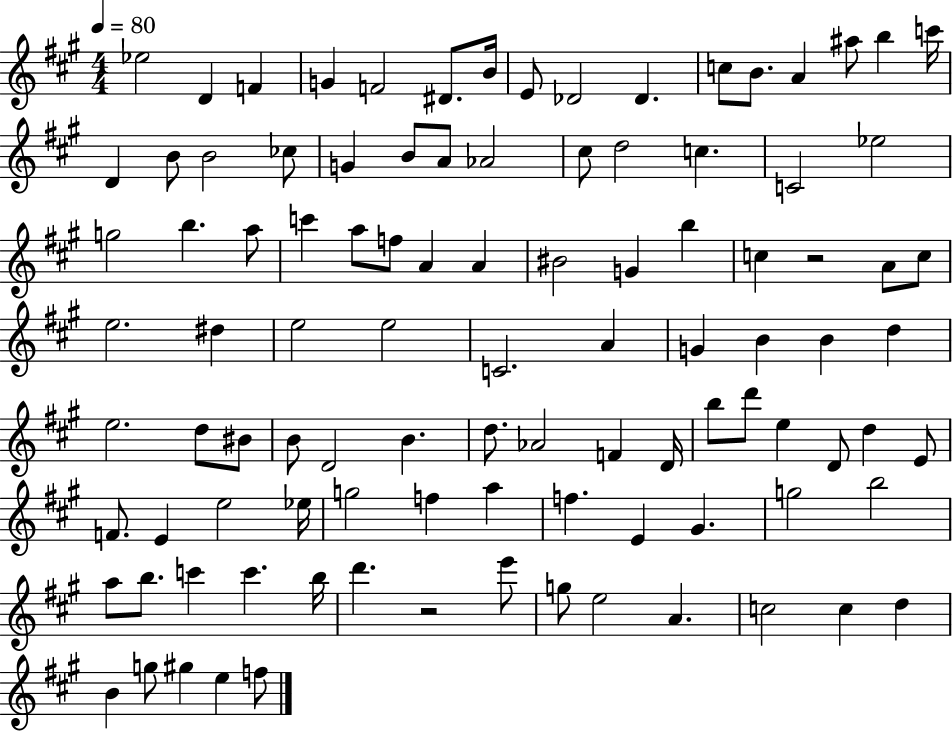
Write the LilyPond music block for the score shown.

{
  \clef treble
  \numericTimeSignature
  \time 4/4
  \key a \major
  \tempo 4 = 80
  ees''2 d'4 f'4 | g'4 f'2 dis'8. b'16 | e'8 des'2 des'4. | c''8 b'8. a'4 ais''8 b''4 c'''16 | \break d'4 b'8 b'2 ces''8 | g'4 b'8 a'8 aes'2 | cis''8 d''2 c''4. | c'2 ees''2 | \break g''2 b''4. a''8 | c'''4 a''8 f''8 a'4 a'4 | bis'2 g'4 b''4 | c''4 r2 a'8 c''8 | \break e''2. dis''4 | e''2 e''2 | c'2. a'4 | g'4 b'4 b'4 d''4 | \break e''2. d''8 bis'8 | b'8 d'2 b'4. | d''8. aes'2 f'4 d'16 | b''8 d'''8 e''4 d'8 d''4 e'8 | \break f'8. e'4 e''2 ees''16 | g''2 f''4 a''4 | f''4. e'4 gis'4. | g''2 b''2 | \break a''8 b''8. c'''4 c'''4. b''16 | d'''4. r2 e'''8 | g''8 e''2 a'4. | c''2 c''4 d''4 | \break b'4 g''8 gis''4 e''4 f''8 | \bar "|."
}